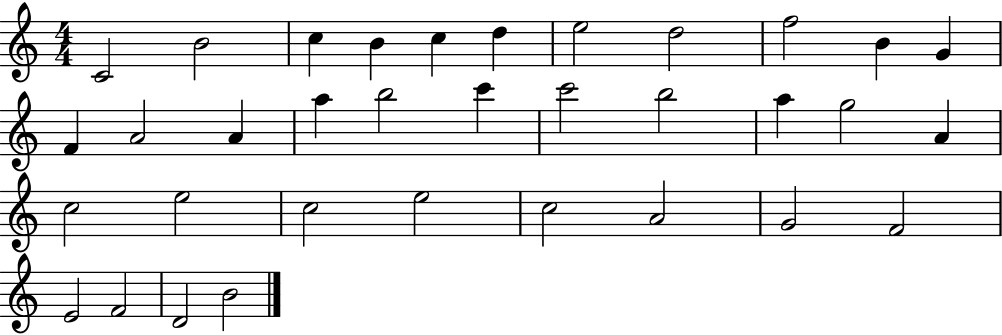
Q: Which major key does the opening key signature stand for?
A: C major